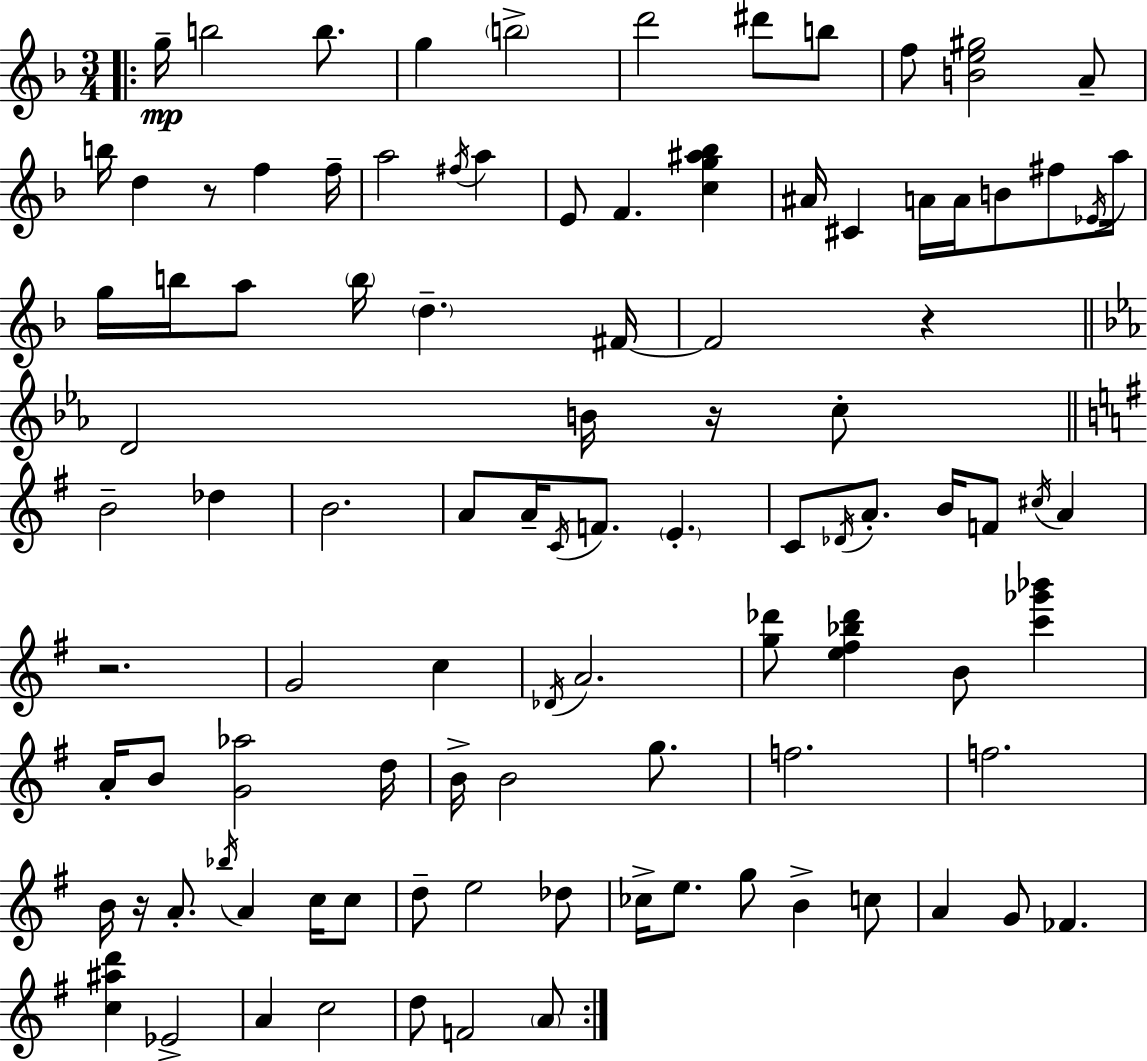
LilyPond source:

{
  \clef treble
  \numericTimeSignature
  \time 3/4
  \key d \minor
  \repeat volta 2 { \bar ".|:" g''16--\mp b''2 b''8. | g''4 \parenthesize b''2-> | d'''2 dis'''8 b''8 | f''8 <b' e'' gis''>2 a'8-- | \break b''16 d''4 r8 f''4 f''16-- | a''2 \acciaccatura { fis''16 } a''4 | e'8 f'4. <c'' g'' ais'' bes''>4 | ais'16 cis'4 a'16 a'16 b'8 fis''8 \acciaccatura { ees'16 } a''16 | \break g''16 b''16 a''8 \parenthesize b''16 \parenthesize d''4.-- fis'16~ | fis'2 r4 | \bar "||" \break \key c \minor d'2 b'16 r16 c''8-. | \bar "||" \break \key g \major b'2-- des''4 | b'2. | a'8 a'16-- \acciaccatura { c'16 } f'8. \parenthesize e'4.-. | c'8 \acciaccatura { des'16 } a'8.-. b'16 f'8 \acciaccatura { cis''16 } a'4 | \break r2. | g'2 c''4 | \acciaccatura { des'16 } a'2. | <g'' des'''>8 <e'' fis'' bes'' des'''>4 b'8 <c''' ges''' bes'''>4 | \break a'16-. b'8 <g' aes''>2 d''16 | b'16-> b'2 g''8. | f''2. | f''2. | \break b'16 r16 a'8.-. \acciaccatura { bes''16 } a'4 c''16 c''8 | d''8-- e''2 des''8 | ces''16-> e''8. g''8 b'4-> c''8 | a'4 g'8 fes'4. | \break <c'' ais'' d'''>4 ees'2-> | a'4 c''2 | d''8 f'2 \parenthesize a'8 | }
}